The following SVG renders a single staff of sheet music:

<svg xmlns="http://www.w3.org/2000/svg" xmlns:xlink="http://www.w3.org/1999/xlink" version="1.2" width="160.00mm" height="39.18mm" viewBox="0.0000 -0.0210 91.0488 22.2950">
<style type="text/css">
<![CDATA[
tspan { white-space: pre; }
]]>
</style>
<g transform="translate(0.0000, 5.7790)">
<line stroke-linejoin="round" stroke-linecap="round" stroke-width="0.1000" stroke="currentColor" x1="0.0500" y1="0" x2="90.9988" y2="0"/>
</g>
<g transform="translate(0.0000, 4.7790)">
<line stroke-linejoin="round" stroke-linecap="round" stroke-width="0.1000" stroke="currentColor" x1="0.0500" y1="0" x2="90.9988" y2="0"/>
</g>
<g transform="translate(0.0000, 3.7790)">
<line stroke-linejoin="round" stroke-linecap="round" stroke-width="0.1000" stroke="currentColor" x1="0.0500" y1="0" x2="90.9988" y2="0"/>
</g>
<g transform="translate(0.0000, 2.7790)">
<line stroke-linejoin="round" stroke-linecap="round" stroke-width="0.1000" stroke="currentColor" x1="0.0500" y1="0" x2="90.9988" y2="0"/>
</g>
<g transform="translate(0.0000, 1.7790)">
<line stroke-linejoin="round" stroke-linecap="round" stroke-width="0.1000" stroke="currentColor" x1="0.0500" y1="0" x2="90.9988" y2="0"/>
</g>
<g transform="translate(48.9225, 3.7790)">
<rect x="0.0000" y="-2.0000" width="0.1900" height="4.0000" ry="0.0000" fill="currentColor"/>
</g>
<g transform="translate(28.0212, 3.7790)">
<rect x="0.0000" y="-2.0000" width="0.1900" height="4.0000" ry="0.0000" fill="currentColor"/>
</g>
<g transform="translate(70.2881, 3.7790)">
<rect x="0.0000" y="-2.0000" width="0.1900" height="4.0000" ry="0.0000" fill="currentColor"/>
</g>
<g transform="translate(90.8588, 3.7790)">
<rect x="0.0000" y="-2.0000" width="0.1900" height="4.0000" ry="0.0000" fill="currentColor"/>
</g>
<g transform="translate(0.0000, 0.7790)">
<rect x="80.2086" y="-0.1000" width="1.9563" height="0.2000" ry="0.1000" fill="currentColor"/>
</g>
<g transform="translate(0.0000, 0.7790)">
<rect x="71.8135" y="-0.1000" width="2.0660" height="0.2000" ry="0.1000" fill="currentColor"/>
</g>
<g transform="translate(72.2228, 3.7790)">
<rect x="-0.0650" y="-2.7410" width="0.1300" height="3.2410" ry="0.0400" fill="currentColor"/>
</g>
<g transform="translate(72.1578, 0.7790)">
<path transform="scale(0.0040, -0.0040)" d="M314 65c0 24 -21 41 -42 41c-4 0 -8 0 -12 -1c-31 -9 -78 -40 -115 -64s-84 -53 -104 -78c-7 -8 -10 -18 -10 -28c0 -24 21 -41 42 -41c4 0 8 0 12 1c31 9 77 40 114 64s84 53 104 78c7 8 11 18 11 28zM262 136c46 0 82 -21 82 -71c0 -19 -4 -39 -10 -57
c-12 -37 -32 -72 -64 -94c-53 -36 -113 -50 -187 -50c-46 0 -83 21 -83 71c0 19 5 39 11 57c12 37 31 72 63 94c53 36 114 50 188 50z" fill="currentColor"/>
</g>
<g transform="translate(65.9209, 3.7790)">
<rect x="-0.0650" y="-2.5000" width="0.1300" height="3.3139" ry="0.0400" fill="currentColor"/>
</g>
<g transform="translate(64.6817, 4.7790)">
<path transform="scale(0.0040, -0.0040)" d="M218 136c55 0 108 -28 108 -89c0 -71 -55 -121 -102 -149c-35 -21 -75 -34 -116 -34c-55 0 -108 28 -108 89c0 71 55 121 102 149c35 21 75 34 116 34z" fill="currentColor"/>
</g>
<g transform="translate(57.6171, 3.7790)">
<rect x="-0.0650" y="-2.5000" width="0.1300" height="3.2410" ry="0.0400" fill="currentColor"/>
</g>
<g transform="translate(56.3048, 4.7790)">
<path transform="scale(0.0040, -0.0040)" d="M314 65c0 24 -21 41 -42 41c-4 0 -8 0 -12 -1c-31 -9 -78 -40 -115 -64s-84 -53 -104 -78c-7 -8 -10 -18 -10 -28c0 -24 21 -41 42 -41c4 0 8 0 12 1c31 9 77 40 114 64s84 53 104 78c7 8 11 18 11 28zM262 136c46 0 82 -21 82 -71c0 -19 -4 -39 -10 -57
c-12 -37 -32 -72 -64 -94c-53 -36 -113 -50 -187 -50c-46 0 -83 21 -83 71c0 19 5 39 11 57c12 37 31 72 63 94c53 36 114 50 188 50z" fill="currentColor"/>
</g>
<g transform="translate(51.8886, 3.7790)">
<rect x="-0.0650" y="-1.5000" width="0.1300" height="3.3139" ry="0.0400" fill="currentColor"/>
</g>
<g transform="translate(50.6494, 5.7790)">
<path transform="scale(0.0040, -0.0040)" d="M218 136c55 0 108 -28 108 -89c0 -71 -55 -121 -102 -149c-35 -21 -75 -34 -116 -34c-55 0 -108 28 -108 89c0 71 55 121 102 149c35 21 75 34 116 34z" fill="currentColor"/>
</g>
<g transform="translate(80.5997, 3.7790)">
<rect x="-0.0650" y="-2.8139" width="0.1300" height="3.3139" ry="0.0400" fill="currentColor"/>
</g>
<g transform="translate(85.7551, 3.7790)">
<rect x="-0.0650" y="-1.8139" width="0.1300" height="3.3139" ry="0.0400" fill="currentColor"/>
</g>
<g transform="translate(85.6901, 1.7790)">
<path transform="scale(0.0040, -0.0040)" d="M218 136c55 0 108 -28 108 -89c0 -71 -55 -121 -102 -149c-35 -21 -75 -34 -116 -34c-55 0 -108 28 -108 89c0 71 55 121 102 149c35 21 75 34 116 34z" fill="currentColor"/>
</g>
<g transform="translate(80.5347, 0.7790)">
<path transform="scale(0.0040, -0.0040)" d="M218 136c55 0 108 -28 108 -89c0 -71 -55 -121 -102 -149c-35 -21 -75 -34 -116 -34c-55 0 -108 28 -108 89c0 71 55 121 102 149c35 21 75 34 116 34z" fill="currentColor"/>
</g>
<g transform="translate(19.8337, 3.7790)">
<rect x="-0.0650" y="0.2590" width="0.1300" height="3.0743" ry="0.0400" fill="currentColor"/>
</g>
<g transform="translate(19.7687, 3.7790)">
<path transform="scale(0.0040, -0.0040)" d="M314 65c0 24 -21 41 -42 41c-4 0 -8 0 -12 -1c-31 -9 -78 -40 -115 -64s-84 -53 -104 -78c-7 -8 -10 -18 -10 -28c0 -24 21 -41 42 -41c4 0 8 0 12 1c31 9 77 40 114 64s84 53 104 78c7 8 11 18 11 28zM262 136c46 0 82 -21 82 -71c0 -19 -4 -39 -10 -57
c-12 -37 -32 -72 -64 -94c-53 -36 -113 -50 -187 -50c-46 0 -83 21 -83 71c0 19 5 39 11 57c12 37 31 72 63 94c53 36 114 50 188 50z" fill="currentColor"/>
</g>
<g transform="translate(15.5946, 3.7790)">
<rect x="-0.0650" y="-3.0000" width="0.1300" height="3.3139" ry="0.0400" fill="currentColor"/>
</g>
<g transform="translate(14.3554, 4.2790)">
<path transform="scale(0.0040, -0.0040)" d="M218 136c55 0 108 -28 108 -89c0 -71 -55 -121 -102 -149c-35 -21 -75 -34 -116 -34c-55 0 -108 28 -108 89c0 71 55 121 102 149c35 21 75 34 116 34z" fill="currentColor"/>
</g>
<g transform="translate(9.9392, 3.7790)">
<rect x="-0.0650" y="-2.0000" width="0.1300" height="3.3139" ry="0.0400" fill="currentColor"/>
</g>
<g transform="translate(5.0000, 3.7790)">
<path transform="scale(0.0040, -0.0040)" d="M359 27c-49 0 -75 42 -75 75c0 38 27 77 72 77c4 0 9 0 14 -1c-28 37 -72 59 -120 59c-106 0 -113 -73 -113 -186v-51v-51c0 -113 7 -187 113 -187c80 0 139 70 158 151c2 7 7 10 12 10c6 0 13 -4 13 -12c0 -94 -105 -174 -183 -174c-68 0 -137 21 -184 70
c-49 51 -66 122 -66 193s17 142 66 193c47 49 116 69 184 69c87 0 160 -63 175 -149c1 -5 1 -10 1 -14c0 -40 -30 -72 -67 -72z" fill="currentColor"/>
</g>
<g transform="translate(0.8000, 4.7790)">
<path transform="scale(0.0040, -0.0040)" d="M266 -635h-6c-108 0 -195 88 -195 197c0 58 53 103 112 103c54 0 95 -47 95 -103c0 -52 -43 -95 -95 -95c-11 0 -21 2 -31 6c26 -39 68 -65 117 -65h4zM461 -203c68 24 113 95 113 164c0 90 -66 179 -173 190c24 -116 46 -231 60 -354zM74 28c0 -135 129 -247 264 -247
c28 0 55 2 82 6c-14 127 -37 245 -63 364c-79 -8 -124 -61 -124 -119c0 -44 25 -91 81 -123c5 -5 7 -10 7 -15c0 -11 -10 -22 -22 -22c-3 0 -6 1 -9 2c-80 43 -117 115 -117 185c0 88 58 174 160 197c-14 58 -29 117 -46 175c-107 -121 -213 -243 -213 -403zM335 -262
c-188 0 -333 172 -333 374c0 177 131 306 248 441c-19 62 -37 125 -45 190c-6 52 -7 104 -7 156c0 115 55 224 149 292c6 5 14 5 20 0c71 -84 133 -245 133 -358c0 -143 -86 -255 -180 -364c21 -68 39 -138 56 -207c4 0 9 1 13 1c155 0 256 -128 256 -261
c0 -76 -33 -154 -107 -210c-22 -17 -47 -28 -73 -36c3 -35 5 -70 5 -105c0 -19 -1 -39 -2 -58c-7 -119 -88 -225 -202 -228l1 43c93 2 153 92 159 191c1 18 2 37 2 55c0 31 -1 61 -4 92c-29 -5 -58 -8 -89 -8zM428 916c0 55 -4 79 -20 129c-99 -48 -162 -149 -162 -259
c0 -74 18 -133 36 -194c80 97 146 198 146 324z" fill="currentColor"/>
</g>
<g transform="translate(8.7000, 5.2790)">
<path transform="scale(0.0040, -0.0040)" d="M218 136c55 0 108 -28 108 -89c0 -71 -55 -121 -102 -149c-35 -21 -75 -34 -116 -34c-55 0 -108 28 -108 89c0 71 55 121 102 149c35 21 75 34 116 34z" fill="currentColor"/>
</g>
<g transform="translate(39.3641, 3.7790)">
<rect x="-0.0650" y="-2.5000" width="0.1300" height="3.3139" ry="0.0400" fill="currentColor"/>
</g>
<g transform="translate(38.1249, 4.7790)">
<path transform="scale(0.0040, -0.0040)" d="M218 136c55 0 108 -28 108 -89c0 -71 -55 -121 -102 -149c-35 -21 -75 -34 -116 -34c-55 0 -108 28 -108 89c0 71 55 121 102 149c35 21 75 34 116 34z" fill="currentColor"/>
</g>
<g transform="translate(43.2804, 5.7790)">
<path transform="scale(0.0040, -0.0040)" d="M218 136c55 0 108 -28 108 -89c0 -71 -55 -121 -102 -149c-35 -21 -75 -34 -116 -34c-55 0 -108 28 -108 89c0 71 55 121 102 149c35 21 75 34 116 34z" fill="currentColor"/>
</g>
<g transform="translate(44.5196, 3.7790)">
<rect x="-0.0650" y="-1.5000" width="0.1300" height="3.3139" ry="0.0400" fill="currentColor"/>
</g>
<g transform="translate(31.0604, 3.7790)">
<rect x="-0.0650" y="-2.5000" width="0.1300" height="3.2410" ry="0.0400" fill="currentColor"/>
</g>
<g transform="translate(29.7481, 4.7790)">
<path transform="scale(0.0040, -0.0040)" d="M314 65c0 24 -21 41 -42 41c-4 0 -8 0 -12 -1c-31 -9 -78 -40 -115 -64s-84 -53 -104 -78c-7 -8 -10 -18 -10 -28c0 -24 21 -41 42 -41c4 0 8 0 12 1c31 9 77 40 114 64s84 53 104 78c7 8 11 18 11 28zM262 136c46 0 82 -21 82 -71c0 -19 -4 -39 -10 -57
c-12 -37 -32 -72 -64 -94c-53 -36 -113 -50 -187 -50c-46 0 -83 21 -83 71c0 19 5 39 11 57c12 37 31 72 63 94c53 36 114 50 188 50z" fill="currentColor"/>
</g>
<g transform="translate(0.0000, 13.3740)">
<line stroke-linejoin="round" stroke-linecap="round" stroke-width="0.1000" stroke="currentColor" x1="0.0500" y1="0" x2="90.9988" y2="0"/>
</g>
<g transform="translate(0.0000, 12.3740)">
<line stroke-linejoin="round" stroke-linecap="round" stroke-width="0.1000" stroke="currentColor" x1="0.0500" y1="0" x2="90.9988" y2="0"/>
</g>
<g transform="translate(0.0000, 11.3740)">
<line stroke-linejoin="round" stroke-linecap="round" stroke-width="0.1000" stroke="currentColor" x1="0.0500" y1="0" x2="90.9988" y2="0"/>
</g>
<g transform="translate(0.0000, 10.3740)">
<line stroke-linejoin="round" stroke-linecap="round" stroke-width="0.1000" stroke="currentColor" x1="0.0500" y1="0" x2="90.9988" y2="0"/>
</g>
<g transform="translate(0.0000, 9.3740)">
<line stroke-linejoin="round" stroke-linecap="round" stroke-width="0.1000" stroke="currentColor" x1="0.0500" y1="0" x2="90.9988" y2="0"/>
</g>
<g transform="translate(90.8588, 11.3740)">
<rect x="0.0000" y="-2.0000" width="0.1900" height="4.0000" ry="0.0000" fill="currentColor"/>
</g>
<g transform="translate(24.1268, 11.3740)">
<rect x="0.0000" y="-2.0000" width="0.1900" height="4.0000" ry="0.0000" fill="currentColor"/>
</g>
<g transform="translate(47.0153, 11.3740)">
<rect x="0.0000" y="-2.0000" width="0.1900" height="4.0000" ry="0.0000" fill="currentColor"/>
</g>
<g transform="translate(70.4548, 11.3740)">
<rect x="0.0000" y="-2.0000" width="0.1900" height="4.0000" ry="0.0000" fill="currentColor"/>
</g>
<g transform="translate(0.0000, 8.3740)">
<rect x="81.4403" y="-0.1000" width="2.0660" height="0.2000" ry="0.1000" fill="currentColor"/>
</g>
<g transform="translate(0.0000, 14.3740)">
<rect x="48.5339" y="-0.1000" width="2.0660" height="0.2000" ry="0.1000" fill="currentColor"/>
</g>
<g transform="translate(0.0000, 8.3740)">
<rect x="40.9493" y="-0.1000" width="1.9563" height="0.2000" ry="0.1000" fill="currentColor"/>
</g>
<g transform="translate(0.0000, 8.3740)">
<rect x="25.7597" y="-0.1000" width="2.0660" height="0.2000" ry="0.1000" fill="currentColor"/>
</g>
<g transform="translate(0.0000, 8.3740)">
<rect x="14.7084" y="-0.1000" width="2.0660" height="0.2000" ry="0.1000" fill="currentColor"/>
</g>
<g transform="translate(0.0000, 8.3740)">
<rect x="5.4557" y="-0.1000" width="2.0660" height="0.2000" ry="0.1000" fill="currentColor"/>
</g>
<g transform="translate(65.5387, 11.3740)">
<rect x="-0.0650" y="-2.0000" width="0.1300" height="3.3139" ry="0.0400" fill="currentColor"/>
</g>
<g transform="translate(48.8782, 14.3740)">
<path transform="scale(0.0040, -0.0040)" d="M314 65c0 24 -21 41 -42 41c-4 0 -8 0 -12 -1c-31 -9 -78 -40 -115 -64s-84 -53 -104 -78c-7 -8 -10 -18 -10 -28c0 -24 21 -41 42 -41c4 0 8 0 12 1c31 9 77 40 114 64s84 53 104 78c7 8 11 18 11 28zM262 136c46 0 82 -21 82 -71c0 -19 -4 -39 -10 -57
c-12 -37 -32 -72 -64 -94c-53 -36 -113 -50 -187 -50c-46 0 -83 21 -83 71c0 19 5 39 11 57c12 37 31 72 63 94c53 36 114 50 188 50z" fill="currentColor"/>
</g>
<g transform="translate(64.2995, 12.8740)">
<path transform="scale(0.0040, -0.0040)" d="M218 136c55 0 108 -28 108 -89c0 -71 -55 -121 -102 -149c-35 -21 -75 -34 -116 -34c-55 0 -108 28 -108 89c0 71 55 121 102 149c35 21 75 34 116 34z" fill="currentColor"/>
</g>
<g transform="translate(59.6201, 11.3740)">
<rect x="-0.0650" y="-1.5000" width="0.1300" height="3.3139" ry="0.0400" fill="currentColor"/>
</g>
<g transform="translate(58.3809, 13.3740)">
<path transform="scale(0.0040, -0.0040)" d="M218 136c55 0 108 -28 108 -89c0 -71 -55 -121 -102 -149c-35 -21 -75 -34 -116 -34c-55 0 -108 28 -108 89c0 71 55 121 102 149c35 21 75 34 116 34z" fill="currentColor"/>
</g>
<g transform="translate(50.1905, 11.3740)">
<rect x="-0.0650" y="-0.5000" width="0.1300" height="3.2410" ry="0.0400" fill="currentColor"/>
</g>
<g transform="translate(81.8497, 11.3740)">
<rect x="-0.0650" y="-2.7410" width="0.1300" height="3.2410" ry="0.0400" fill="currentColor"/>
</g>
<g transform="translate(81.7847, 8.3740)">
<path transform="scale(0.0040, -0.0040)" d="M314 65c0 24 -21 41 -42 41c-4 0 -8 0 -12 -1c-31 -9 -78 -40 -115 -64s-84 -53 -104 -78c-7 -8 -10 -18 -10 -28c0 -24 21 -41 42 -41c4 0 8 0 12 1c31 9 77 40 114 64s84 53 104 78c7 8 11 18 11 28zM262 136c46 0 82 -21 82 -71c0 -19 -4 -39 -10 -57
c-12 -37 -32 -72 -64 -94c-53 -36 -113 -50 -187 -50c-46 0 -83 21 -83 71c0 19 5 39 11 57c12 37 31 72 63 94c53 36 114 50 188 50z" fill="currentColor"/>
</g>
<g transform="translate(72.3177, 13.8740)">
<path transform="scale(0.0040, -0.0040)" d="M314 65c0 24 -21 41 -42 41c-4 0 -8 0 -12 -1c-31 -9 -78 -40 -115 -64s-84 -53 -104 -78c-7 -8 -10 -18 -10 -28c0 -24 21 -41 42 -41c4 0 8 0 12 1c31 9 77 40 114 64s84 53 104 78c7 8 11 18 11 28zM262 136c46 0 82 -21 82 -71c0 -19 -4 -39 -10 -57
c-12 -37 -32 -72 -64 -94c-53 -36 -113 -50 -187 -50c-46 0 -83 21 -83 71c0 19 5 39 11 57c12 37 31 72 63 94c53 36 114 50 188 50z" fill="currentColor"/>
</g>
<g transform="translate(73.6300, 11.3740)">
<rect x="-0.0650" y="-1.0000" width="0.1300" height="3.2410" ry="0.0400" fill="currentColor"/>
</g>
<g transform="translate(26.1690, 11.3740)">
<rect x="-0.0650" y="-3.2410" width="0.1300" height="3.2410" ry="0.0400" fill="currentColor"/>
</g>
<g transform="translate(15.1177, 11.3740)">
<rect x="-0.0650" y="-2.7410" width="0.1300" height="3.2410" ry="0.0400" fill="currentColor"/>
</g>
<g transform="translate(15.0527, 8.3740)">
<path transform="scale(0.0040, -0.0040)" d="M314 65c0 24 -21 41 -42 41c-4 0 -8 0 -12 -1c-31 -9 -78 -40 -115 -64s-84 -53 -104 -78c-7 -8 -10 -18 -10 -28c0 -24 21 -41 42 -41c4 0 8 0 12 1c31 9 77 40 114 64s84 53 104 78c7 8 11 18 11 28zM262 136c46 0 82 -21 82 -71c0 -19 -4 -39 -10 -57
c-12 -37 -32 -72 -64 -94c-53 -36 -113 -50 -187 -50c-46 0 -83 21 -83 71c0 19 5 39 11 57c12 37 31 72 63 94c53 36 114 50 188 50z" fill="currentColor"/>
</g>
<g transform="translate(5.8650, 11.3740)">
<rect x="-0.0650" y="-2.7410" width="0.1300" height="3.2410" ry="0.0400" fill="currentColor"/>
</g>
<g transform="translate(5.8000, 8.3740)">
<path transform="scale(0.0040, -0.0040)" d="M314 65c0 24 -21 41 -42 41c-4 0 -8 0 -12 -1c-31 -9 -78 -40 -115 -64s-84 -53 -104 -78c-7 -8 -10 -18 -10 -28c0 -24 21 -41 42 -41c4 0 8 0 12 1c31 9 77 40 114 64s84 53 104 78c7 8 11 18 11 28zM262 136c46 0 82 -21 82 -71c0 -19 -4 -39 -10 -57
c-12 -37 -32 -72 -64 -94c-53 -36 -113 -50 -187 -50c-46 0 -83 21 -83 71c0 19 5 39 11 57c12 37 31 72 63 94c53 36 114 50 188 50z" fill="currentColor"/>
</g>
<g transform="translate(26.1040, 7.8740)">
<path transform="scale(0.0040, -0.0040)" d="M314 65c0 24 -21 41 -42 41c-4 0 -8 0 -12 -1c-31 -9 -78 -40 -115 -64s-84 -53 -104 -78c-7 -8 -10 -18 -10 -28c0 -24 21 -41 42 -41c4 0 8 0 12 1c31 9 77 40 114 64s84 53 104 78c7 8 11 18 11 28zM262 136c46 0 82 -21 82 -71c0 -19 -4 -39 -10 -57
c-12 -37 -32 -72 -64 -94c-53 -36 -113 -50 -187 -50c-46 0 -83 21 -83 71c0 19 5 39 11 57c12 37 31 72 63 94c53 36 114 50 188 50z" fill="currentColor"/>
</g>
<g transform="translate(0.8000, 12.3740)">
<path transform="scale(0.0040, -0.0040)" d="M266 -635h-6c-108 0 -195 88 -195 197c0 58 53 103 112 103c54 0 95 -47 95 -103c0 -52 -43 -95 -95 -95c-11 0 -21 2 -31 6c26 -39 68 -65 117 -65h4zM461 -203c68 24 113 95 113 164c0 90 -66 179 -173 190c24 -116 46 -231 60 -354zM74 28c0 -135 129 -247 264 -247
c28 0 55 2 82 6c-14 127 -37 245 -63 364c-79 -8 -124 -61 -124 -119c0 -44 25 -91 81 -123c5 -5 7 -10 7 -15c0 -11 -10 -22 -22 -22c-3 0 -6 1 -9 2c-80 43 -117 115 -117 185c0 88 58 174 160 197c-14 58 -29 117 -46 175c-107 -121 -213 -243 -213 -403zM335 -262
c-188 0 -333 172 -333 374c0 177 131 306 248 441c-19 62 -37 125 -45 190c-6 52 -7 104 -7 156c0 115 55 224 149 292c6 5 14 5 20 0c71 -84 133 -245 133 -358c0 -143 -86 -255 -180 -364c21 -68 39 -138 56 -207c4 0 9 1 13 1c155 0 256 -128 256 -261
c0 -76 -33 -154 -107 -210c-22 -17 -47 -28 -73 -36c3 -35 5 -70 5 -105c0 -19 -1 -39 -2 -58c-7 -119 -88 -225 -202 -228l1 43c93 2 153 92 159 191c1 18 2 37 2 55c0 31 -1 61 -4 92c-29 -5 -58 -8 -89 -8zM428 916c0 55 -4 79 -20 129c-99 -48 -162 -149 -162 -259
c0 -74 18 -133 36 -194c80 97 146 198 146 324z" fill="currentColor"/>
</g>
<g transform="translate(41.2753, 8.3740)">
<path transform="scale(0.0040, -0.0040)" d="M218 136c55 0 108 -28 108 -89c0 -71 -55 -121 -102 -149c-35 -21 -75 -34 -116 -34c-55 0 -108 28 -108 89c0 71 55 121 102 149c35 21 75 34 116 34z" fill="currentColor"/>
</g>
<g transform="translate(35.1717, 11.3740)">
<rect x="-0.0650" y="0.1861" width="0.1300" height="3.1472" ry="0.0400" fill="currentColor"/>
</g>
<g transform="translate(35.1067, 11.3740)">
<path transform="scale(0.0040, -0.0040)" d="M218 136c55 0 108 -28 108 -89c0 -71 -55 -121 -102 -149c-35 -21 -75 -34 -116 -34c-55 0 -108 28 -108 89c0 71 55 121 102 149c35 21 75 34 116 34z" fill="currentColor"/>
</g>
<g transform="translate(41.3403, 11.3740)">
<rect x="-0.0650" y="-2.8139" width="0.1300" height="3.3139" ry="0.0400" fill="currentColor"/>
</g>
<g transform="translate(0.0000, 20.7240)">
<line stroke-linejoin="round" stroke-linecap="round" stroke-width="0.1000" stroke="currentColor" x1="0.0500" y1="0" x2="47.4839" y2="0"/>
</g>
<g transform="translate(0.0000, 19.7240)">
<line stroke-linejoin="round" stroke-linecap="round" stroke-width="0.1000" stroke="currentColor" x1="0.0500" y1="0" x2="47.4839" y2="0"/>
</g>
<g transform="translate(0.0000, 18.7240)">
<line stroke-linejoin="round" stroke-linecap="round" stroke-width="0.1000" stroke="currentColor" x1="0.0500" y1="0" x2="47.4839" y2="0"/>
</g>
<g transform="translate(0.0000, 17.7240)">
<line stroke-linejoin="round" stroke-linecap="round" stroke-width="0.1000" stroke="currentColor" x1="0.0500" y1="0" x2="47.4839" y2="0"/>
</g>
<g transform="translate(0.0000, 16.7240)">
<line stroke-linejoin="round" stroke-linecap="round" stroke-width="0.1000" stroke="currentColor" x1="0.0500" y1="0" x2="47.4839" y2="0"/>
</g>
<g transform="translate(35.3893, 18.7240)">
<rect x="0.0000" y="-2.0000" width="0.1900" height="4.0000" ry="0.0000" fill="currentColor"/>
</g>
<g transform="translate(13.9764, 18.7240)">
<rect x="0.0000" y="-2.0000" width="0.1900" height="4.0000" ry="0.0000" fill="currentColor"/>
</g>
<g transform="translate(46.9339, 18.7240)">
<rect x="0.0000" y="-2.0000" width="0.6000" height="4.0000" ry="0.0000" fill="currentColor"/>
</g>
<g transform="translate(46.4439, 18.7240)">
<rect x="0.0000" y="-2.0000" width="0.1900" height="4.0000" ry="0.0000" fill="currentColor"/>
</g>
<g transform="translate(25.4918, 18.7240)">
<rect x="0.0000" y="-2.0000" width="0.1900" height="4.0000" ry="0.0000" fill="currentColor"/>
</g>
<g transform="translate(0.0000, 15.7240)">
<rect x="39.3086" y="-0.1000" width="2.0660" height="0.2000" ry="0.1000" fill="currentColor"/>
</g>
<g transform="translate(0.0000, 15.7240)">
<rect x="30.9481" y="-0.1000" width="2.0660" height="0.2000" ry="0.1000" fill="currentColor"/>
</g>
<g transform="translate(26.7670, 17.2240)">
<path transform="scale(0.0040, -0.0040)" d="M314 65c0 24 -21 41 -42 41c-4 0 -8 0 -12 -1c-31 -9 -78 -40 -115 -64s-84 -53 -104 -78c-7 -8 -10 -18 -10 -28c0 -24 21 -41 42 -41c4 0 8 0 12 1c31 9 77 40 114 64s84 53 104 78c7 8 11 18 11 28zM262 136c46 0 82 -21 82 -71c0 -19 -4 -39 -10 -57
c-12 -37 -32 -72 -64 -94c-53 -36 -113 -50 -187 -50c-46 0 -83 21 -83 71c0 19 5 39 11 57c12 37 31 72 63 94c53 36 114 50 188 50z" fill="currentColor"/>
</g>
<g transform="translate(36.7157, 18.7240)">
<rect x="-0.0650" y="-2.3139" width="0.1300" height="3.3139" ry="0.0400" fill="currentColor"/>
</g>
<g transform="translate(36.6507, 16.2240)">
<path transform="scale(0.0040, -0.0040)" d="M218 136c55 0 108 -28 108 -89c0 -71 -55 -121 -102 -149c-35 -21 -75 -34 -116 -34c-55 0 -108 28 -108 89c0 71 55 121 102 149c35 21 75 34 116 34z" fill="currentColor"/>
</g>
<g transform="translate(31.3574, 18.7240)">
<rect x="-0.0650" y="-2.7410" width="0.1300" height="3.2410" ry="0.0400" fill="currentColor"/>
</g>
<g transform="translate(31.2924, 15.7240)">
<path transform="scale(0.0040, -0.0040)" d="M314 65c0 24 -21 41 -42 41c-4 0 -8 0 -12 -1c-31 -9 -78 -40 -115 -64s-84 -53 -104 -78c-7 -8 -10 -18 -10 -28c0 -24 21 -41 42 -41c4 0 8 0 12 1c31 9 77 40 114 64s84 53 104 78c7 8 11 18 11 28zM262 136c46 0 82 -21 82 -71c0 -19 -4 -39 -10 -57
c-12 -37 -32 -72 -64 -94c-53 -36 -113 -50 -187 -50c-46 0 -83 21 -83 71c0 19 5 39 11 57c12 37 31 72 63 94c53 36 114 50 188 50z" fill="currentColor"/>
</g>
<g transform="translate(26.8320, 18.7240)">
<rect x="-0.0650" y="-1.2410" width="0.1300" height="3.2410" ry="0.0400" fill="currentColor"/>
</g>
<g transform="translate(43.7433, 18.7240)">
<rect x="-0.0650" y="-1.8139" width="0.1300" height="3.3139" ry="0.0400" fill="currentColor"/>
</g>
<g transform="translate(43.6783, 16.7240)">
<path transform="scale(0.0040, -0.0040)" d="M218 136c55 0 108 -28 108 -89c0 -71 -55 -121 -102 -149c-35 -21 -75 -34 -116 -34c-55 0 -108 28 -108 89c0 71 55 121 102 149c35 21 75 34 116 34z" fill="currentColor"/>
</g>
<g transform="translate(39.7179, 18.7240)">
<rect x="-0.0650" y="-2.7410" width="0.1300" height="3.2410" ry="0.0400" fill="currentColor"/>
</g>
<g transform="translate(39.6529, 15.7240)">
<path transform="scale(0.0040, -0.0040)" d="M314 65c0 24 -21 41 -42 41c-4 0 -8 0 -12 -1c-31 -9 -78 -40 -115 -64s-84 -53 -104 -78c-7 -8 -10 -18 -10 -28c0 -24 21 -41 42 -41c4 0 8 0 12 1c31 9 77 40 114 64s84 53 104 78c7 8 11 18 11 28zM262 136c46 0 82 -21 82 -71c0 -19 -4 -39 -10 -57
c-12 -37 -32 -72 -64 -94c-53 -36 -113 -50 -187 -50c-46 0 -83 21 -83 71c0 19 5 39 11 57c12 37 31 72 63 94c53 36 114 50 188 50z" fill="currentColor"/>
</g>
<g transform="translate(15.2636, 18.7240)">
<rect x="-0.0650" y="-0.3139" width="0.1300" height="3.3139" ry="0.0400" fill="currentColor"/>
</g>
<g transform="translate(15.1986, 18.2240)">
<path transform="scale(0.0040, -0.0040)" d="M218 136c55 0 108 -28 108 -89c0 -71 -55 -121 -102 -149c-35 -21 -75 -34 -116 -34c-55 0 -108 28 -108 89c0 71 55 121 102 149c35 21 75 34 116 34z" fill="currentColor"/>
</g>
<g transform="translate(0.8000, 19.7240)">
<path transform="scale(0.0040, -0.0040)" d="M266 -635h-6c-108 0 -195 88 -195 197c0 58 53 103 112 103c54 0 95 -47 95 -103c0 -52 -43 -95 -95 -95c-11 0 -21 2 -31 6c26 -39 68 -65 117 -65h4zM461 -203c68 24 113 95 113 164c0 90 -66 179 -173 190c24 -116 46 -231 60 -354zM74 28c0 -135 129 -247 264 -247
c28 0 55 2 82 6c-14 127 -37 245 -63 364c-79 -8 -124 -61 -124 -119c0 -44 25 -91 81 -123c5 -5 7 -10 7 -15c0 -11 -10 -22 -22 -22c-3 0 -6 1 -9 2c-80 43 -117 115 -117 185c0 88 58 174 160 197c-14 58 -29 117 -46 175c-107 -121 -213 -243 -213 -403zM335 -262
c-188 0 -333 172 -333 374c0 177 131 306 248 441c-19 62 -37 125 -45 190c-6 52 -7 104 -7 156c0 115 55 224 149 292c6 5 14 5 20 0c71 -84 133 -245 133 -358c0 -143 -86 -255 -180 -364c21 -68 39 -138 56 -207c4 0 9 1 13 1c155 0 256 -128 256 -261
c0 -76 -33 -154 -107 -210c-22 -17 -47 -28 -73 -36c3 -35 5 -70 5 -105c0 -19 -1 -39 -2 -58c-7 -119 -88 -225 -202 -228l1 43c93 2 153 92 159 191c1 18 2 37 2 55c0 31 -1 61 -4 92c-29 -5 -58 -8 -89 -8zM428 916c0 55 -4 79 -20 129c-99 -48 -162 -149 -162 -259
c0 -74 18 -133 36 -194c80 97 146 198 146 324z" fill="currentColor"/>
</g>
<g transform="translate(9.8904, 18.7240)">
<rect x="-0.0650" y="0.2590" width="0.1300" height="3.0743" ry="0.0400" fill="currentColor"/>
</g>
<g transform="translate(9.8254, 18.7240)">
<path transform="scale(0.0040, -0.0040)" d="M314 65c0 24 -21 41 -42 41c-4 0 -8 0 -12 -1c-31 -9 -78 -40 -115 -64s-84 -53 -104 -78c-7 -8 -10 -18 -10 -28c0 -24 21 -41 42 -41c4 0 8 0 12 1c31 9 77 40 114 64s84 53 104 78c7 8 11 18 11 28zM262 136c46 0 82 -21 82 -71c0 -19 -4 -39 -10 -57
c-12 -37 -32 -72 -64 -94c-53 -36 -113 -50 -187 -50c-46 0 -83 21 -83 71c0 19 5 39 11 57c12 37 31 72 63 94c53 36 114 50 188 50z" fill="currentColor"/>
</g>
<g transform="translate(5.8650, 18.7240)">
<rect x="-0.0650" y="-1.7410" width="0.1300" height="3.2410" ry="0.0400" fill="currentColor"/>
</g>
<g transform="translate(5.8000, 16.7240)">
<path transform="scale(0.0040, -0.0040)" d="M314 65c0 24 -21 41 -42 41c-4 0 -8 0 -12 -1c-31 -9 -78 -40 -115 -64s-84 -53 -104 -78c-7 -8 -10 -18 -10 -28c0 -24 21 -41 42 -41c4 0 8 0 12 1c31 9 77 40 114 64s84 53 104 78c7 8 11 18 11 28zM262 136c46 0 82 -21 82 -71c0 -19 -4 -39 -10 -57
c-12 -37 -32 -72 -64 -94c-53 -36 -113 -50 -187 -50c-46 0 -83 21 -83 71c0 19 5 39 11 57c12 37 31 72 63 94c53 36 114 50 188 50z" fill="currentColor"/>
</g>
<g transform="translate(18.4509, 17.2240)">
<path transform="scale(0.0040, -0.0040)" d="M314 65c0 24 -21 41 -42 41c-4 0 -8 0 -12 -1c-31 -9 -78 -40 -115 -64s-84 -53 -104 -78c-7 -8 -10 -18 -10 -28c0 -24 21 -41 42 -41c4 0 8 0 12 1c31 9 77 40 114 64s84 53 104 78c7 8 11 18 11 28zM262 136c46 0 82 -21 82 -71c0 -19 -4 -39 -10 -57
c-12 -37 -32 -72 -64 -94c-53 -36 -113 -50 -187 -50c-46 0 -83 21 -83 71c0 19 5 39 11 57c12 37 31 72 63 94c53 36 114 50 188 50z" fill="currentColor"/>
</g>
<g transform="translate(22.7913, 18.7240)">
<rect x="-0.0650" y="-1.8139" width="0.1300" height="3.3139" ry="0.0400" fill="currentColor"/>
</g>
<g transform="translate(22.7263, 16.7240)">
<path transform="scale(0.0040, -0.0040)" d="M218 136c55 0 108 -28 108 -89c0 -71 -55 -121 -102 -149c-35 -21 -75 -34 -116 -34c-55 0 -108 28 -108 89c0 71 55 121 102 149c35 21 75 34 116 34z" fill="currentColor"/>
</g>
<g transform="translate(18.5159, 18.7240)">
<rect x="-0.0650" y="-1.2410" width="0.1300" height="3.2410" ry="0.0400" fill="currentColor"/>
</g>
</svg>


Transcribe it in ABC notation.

X:1
T:
M:C
L:1/8
K:C
F2 A2 B4 | G4 G2 E2 | E2 G4 G2 | a4 a2 f2 |
a4 a4 | b4 B2 a2 | C4 E2 F2 | D4 a4 |
f4 B4 | c2 e4 f2 | e4 a4 | g2 a4 f2 |]